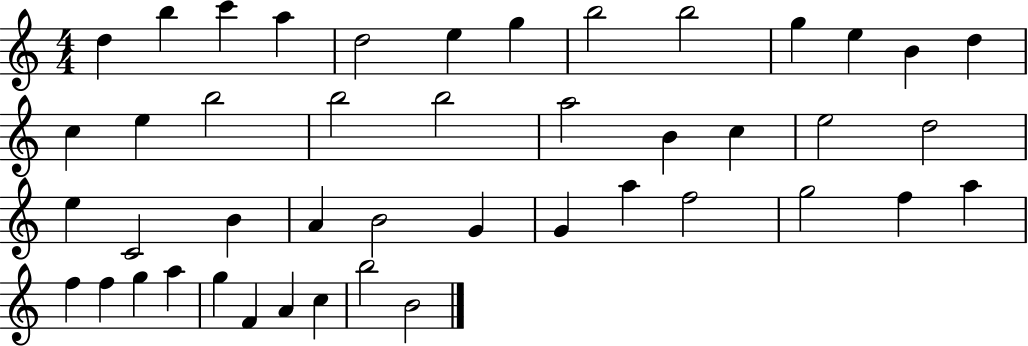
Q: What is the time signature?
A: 4/4